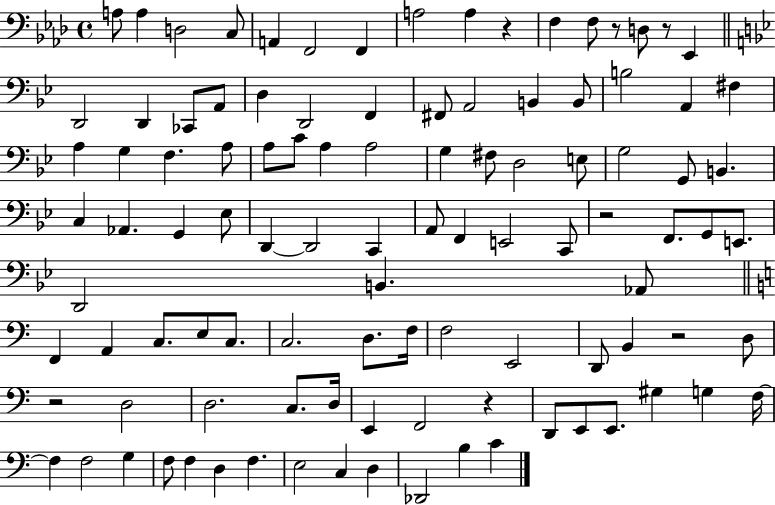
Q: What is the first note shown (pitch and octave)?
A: A3